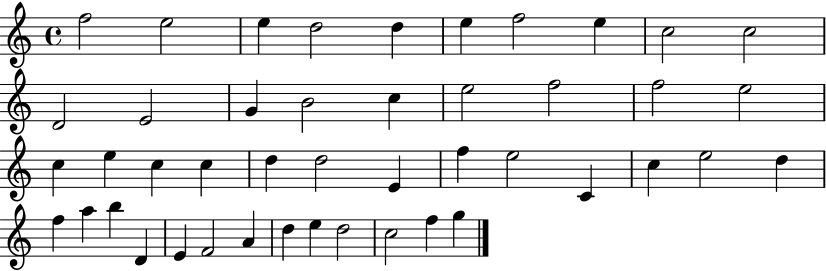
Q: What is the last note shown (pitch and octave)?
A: G5